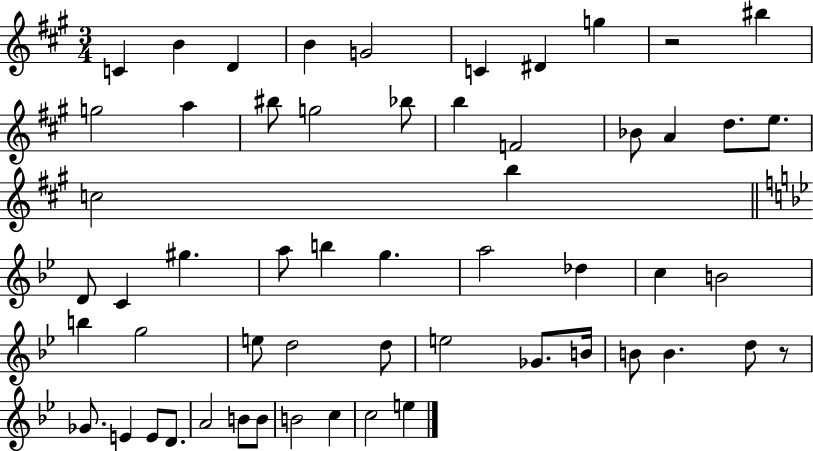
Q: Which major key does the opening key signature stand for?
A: A major